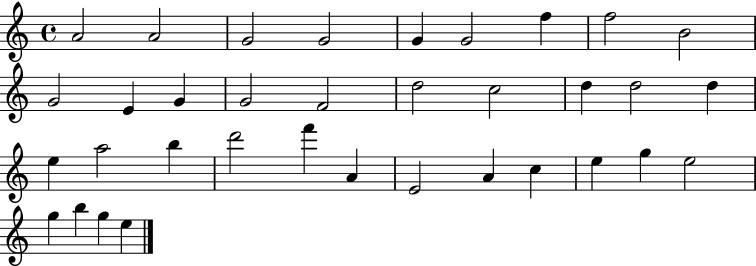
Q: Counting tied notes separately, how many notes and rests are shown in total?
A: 35